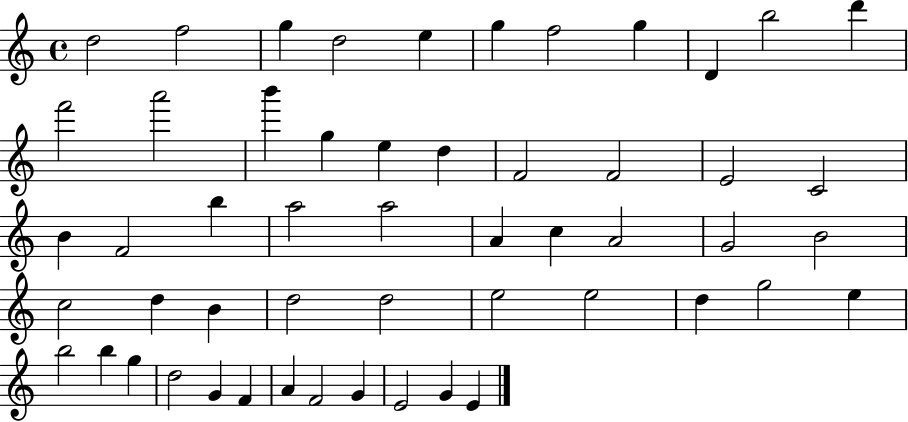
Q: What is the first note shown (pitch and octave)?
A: D5